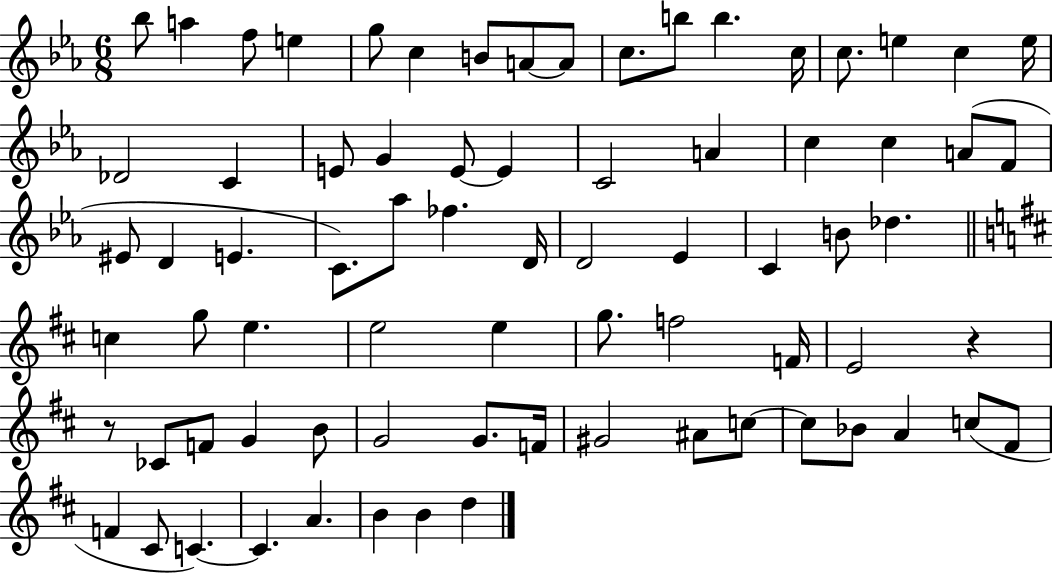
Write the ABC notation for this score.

X:1
T:
M:6/8
L:1/8
K:Eb
b =a2 f =e2 | g c2 =B =A- =A | c3/2 =b =b3 c/2 | c3/2 =e2 c2 =e/2 |
_D4 C2 | =E G2 =E- =E2 | C4 =A2 | c2 c2 (=A F |
^E D2 =E3 | C3/2) a _f3 D/2 | D4 E2 | C2 =B _d3 ||
K:D
=c2 g e3 | e4 e2 | g3/2 =f4 =F/2 | E4 z2 |
z _C =F G2 B | G4 G3/2 =F/2 | ^G4 ^A =c- | =c _B A2 (=c F |
=F2 C =C3-) | =C3 A3 | B2 B2 d2 |]